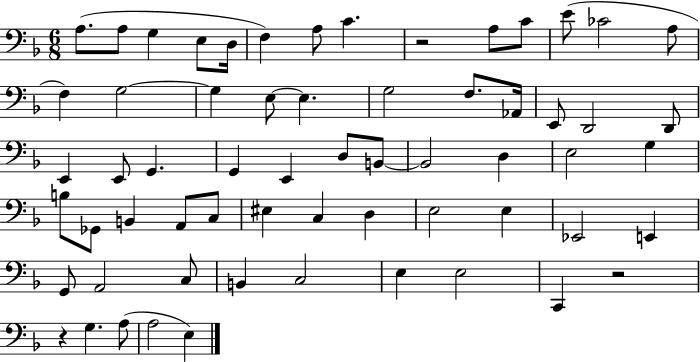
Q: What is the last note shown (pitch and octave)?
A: E3